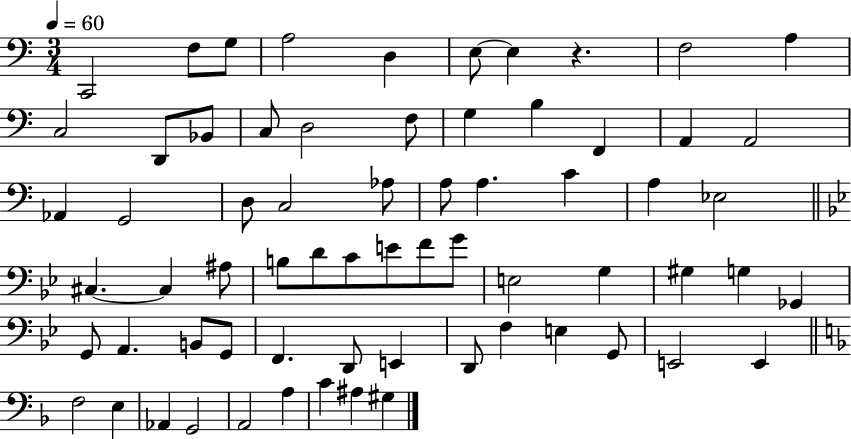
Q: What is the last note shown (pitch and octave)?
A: G#3